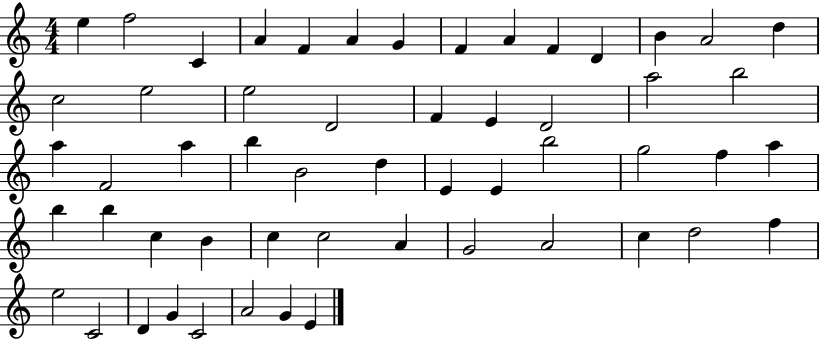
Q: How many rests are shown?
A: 0